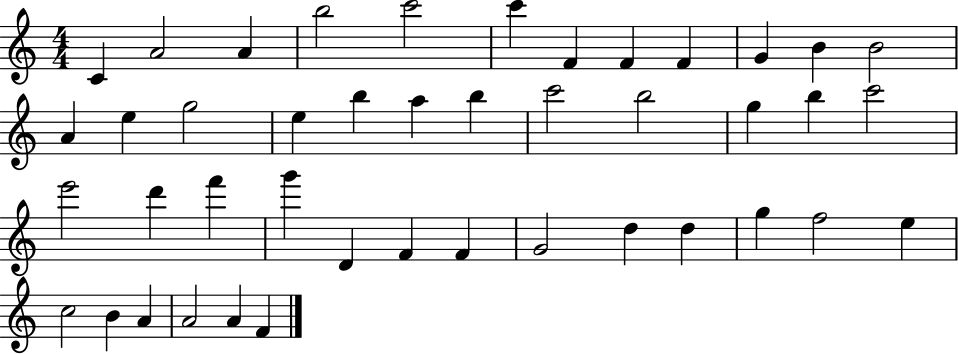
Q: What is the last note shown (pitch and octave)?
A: F4